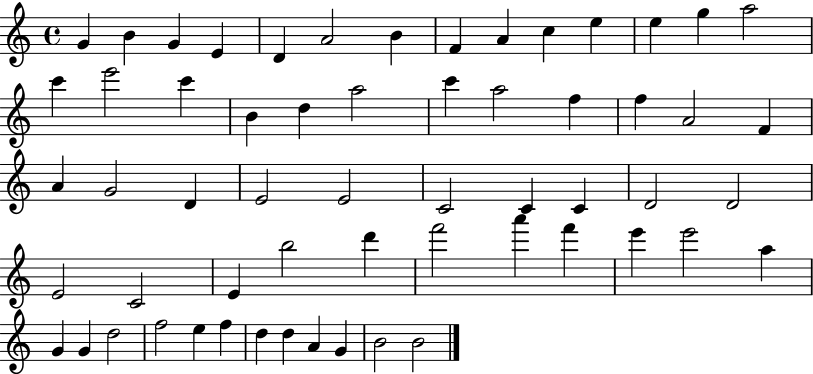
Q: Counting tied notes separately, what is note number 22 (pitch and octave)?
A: A5